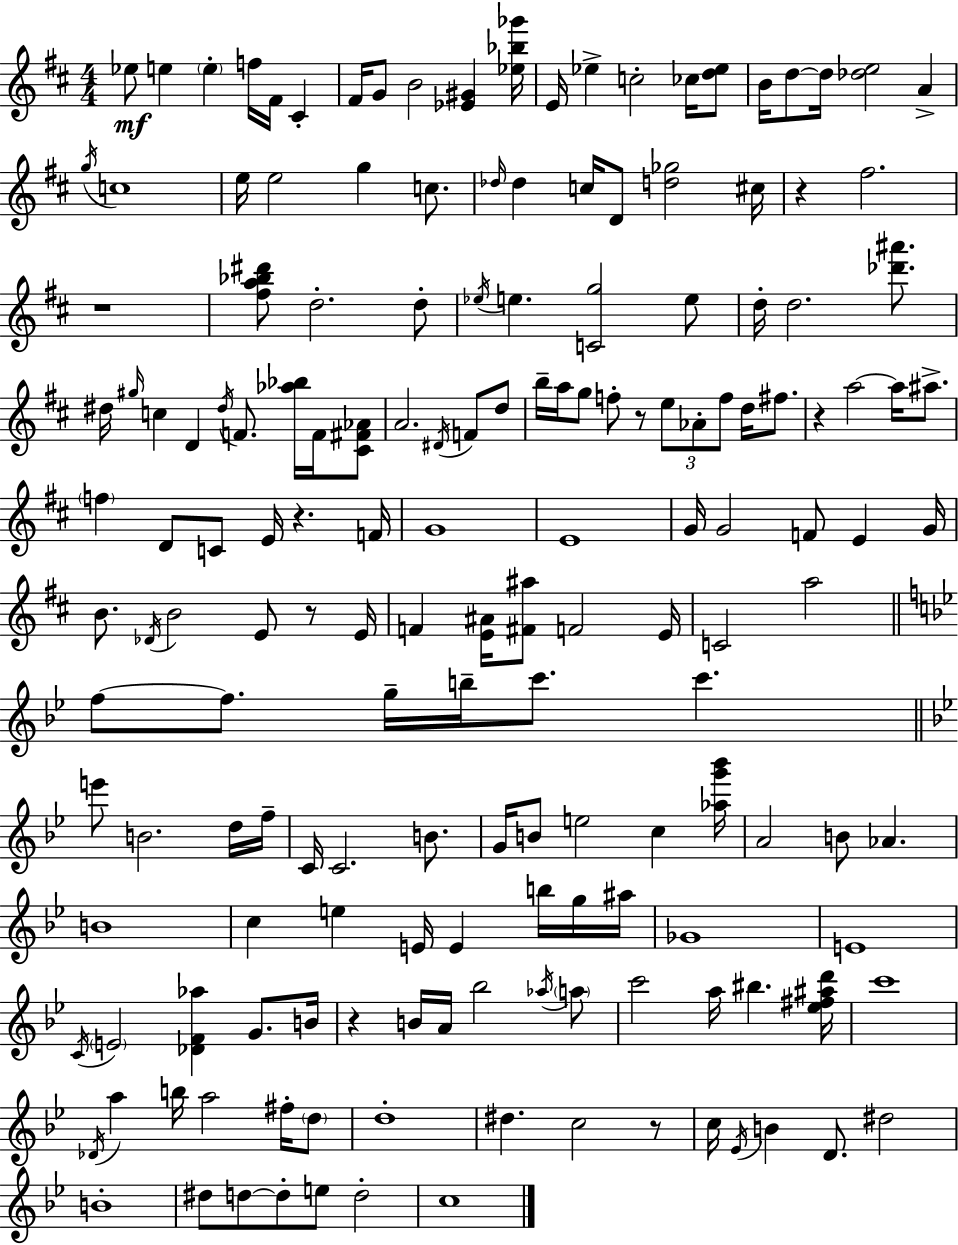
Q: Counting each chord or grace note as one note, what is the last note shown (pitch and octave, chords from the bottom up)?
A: C5